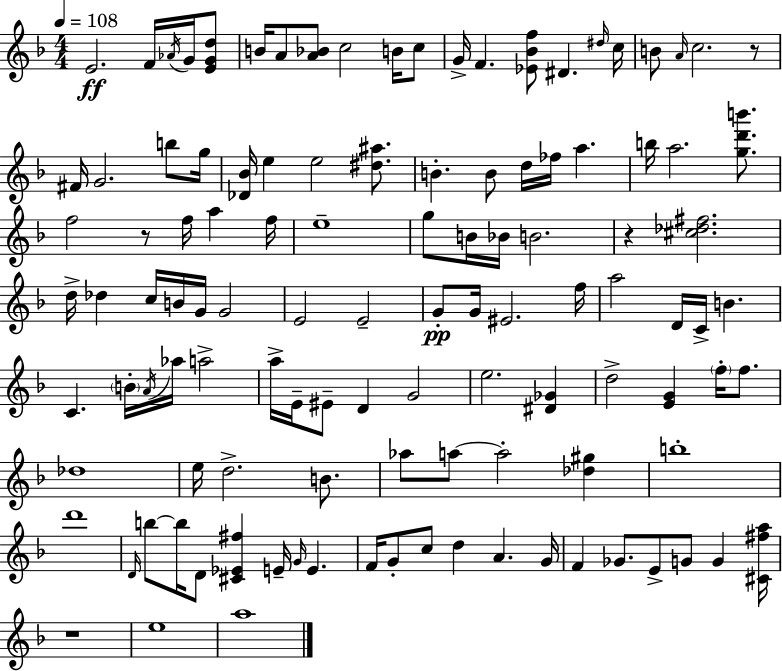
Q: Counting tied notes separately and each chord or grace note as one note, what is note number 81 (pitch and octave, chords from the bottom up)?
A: D5